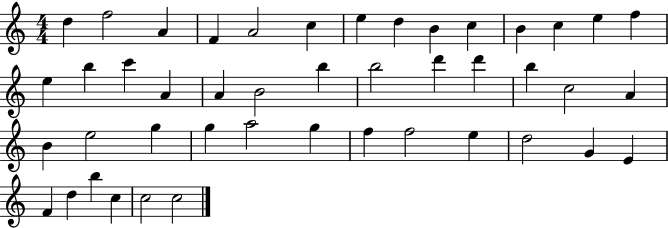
{
  \clef treble
  \numericTimeSignature
  \time 4/4
  \key c \major
  d''4 f''2 a'4 | f'4 a'2 c''4 | e''4 d''4 b'4 c''4 | b'4 c''4 e''4 f''4 | \break e''4 b''4 c'''4 a'4 | a'4 b'2 b''4 | b''2 d'''4 d'''4 | b''4 c''2 a'4 | \break b'4 e''2 g''4 | g''4 a''2 g''4 | f''4 f''2 e''4 | d''2 g'4 e'4 | \break f'4 d''4 b''4 c''4 | c''2 c''2 | \bar "|."
}